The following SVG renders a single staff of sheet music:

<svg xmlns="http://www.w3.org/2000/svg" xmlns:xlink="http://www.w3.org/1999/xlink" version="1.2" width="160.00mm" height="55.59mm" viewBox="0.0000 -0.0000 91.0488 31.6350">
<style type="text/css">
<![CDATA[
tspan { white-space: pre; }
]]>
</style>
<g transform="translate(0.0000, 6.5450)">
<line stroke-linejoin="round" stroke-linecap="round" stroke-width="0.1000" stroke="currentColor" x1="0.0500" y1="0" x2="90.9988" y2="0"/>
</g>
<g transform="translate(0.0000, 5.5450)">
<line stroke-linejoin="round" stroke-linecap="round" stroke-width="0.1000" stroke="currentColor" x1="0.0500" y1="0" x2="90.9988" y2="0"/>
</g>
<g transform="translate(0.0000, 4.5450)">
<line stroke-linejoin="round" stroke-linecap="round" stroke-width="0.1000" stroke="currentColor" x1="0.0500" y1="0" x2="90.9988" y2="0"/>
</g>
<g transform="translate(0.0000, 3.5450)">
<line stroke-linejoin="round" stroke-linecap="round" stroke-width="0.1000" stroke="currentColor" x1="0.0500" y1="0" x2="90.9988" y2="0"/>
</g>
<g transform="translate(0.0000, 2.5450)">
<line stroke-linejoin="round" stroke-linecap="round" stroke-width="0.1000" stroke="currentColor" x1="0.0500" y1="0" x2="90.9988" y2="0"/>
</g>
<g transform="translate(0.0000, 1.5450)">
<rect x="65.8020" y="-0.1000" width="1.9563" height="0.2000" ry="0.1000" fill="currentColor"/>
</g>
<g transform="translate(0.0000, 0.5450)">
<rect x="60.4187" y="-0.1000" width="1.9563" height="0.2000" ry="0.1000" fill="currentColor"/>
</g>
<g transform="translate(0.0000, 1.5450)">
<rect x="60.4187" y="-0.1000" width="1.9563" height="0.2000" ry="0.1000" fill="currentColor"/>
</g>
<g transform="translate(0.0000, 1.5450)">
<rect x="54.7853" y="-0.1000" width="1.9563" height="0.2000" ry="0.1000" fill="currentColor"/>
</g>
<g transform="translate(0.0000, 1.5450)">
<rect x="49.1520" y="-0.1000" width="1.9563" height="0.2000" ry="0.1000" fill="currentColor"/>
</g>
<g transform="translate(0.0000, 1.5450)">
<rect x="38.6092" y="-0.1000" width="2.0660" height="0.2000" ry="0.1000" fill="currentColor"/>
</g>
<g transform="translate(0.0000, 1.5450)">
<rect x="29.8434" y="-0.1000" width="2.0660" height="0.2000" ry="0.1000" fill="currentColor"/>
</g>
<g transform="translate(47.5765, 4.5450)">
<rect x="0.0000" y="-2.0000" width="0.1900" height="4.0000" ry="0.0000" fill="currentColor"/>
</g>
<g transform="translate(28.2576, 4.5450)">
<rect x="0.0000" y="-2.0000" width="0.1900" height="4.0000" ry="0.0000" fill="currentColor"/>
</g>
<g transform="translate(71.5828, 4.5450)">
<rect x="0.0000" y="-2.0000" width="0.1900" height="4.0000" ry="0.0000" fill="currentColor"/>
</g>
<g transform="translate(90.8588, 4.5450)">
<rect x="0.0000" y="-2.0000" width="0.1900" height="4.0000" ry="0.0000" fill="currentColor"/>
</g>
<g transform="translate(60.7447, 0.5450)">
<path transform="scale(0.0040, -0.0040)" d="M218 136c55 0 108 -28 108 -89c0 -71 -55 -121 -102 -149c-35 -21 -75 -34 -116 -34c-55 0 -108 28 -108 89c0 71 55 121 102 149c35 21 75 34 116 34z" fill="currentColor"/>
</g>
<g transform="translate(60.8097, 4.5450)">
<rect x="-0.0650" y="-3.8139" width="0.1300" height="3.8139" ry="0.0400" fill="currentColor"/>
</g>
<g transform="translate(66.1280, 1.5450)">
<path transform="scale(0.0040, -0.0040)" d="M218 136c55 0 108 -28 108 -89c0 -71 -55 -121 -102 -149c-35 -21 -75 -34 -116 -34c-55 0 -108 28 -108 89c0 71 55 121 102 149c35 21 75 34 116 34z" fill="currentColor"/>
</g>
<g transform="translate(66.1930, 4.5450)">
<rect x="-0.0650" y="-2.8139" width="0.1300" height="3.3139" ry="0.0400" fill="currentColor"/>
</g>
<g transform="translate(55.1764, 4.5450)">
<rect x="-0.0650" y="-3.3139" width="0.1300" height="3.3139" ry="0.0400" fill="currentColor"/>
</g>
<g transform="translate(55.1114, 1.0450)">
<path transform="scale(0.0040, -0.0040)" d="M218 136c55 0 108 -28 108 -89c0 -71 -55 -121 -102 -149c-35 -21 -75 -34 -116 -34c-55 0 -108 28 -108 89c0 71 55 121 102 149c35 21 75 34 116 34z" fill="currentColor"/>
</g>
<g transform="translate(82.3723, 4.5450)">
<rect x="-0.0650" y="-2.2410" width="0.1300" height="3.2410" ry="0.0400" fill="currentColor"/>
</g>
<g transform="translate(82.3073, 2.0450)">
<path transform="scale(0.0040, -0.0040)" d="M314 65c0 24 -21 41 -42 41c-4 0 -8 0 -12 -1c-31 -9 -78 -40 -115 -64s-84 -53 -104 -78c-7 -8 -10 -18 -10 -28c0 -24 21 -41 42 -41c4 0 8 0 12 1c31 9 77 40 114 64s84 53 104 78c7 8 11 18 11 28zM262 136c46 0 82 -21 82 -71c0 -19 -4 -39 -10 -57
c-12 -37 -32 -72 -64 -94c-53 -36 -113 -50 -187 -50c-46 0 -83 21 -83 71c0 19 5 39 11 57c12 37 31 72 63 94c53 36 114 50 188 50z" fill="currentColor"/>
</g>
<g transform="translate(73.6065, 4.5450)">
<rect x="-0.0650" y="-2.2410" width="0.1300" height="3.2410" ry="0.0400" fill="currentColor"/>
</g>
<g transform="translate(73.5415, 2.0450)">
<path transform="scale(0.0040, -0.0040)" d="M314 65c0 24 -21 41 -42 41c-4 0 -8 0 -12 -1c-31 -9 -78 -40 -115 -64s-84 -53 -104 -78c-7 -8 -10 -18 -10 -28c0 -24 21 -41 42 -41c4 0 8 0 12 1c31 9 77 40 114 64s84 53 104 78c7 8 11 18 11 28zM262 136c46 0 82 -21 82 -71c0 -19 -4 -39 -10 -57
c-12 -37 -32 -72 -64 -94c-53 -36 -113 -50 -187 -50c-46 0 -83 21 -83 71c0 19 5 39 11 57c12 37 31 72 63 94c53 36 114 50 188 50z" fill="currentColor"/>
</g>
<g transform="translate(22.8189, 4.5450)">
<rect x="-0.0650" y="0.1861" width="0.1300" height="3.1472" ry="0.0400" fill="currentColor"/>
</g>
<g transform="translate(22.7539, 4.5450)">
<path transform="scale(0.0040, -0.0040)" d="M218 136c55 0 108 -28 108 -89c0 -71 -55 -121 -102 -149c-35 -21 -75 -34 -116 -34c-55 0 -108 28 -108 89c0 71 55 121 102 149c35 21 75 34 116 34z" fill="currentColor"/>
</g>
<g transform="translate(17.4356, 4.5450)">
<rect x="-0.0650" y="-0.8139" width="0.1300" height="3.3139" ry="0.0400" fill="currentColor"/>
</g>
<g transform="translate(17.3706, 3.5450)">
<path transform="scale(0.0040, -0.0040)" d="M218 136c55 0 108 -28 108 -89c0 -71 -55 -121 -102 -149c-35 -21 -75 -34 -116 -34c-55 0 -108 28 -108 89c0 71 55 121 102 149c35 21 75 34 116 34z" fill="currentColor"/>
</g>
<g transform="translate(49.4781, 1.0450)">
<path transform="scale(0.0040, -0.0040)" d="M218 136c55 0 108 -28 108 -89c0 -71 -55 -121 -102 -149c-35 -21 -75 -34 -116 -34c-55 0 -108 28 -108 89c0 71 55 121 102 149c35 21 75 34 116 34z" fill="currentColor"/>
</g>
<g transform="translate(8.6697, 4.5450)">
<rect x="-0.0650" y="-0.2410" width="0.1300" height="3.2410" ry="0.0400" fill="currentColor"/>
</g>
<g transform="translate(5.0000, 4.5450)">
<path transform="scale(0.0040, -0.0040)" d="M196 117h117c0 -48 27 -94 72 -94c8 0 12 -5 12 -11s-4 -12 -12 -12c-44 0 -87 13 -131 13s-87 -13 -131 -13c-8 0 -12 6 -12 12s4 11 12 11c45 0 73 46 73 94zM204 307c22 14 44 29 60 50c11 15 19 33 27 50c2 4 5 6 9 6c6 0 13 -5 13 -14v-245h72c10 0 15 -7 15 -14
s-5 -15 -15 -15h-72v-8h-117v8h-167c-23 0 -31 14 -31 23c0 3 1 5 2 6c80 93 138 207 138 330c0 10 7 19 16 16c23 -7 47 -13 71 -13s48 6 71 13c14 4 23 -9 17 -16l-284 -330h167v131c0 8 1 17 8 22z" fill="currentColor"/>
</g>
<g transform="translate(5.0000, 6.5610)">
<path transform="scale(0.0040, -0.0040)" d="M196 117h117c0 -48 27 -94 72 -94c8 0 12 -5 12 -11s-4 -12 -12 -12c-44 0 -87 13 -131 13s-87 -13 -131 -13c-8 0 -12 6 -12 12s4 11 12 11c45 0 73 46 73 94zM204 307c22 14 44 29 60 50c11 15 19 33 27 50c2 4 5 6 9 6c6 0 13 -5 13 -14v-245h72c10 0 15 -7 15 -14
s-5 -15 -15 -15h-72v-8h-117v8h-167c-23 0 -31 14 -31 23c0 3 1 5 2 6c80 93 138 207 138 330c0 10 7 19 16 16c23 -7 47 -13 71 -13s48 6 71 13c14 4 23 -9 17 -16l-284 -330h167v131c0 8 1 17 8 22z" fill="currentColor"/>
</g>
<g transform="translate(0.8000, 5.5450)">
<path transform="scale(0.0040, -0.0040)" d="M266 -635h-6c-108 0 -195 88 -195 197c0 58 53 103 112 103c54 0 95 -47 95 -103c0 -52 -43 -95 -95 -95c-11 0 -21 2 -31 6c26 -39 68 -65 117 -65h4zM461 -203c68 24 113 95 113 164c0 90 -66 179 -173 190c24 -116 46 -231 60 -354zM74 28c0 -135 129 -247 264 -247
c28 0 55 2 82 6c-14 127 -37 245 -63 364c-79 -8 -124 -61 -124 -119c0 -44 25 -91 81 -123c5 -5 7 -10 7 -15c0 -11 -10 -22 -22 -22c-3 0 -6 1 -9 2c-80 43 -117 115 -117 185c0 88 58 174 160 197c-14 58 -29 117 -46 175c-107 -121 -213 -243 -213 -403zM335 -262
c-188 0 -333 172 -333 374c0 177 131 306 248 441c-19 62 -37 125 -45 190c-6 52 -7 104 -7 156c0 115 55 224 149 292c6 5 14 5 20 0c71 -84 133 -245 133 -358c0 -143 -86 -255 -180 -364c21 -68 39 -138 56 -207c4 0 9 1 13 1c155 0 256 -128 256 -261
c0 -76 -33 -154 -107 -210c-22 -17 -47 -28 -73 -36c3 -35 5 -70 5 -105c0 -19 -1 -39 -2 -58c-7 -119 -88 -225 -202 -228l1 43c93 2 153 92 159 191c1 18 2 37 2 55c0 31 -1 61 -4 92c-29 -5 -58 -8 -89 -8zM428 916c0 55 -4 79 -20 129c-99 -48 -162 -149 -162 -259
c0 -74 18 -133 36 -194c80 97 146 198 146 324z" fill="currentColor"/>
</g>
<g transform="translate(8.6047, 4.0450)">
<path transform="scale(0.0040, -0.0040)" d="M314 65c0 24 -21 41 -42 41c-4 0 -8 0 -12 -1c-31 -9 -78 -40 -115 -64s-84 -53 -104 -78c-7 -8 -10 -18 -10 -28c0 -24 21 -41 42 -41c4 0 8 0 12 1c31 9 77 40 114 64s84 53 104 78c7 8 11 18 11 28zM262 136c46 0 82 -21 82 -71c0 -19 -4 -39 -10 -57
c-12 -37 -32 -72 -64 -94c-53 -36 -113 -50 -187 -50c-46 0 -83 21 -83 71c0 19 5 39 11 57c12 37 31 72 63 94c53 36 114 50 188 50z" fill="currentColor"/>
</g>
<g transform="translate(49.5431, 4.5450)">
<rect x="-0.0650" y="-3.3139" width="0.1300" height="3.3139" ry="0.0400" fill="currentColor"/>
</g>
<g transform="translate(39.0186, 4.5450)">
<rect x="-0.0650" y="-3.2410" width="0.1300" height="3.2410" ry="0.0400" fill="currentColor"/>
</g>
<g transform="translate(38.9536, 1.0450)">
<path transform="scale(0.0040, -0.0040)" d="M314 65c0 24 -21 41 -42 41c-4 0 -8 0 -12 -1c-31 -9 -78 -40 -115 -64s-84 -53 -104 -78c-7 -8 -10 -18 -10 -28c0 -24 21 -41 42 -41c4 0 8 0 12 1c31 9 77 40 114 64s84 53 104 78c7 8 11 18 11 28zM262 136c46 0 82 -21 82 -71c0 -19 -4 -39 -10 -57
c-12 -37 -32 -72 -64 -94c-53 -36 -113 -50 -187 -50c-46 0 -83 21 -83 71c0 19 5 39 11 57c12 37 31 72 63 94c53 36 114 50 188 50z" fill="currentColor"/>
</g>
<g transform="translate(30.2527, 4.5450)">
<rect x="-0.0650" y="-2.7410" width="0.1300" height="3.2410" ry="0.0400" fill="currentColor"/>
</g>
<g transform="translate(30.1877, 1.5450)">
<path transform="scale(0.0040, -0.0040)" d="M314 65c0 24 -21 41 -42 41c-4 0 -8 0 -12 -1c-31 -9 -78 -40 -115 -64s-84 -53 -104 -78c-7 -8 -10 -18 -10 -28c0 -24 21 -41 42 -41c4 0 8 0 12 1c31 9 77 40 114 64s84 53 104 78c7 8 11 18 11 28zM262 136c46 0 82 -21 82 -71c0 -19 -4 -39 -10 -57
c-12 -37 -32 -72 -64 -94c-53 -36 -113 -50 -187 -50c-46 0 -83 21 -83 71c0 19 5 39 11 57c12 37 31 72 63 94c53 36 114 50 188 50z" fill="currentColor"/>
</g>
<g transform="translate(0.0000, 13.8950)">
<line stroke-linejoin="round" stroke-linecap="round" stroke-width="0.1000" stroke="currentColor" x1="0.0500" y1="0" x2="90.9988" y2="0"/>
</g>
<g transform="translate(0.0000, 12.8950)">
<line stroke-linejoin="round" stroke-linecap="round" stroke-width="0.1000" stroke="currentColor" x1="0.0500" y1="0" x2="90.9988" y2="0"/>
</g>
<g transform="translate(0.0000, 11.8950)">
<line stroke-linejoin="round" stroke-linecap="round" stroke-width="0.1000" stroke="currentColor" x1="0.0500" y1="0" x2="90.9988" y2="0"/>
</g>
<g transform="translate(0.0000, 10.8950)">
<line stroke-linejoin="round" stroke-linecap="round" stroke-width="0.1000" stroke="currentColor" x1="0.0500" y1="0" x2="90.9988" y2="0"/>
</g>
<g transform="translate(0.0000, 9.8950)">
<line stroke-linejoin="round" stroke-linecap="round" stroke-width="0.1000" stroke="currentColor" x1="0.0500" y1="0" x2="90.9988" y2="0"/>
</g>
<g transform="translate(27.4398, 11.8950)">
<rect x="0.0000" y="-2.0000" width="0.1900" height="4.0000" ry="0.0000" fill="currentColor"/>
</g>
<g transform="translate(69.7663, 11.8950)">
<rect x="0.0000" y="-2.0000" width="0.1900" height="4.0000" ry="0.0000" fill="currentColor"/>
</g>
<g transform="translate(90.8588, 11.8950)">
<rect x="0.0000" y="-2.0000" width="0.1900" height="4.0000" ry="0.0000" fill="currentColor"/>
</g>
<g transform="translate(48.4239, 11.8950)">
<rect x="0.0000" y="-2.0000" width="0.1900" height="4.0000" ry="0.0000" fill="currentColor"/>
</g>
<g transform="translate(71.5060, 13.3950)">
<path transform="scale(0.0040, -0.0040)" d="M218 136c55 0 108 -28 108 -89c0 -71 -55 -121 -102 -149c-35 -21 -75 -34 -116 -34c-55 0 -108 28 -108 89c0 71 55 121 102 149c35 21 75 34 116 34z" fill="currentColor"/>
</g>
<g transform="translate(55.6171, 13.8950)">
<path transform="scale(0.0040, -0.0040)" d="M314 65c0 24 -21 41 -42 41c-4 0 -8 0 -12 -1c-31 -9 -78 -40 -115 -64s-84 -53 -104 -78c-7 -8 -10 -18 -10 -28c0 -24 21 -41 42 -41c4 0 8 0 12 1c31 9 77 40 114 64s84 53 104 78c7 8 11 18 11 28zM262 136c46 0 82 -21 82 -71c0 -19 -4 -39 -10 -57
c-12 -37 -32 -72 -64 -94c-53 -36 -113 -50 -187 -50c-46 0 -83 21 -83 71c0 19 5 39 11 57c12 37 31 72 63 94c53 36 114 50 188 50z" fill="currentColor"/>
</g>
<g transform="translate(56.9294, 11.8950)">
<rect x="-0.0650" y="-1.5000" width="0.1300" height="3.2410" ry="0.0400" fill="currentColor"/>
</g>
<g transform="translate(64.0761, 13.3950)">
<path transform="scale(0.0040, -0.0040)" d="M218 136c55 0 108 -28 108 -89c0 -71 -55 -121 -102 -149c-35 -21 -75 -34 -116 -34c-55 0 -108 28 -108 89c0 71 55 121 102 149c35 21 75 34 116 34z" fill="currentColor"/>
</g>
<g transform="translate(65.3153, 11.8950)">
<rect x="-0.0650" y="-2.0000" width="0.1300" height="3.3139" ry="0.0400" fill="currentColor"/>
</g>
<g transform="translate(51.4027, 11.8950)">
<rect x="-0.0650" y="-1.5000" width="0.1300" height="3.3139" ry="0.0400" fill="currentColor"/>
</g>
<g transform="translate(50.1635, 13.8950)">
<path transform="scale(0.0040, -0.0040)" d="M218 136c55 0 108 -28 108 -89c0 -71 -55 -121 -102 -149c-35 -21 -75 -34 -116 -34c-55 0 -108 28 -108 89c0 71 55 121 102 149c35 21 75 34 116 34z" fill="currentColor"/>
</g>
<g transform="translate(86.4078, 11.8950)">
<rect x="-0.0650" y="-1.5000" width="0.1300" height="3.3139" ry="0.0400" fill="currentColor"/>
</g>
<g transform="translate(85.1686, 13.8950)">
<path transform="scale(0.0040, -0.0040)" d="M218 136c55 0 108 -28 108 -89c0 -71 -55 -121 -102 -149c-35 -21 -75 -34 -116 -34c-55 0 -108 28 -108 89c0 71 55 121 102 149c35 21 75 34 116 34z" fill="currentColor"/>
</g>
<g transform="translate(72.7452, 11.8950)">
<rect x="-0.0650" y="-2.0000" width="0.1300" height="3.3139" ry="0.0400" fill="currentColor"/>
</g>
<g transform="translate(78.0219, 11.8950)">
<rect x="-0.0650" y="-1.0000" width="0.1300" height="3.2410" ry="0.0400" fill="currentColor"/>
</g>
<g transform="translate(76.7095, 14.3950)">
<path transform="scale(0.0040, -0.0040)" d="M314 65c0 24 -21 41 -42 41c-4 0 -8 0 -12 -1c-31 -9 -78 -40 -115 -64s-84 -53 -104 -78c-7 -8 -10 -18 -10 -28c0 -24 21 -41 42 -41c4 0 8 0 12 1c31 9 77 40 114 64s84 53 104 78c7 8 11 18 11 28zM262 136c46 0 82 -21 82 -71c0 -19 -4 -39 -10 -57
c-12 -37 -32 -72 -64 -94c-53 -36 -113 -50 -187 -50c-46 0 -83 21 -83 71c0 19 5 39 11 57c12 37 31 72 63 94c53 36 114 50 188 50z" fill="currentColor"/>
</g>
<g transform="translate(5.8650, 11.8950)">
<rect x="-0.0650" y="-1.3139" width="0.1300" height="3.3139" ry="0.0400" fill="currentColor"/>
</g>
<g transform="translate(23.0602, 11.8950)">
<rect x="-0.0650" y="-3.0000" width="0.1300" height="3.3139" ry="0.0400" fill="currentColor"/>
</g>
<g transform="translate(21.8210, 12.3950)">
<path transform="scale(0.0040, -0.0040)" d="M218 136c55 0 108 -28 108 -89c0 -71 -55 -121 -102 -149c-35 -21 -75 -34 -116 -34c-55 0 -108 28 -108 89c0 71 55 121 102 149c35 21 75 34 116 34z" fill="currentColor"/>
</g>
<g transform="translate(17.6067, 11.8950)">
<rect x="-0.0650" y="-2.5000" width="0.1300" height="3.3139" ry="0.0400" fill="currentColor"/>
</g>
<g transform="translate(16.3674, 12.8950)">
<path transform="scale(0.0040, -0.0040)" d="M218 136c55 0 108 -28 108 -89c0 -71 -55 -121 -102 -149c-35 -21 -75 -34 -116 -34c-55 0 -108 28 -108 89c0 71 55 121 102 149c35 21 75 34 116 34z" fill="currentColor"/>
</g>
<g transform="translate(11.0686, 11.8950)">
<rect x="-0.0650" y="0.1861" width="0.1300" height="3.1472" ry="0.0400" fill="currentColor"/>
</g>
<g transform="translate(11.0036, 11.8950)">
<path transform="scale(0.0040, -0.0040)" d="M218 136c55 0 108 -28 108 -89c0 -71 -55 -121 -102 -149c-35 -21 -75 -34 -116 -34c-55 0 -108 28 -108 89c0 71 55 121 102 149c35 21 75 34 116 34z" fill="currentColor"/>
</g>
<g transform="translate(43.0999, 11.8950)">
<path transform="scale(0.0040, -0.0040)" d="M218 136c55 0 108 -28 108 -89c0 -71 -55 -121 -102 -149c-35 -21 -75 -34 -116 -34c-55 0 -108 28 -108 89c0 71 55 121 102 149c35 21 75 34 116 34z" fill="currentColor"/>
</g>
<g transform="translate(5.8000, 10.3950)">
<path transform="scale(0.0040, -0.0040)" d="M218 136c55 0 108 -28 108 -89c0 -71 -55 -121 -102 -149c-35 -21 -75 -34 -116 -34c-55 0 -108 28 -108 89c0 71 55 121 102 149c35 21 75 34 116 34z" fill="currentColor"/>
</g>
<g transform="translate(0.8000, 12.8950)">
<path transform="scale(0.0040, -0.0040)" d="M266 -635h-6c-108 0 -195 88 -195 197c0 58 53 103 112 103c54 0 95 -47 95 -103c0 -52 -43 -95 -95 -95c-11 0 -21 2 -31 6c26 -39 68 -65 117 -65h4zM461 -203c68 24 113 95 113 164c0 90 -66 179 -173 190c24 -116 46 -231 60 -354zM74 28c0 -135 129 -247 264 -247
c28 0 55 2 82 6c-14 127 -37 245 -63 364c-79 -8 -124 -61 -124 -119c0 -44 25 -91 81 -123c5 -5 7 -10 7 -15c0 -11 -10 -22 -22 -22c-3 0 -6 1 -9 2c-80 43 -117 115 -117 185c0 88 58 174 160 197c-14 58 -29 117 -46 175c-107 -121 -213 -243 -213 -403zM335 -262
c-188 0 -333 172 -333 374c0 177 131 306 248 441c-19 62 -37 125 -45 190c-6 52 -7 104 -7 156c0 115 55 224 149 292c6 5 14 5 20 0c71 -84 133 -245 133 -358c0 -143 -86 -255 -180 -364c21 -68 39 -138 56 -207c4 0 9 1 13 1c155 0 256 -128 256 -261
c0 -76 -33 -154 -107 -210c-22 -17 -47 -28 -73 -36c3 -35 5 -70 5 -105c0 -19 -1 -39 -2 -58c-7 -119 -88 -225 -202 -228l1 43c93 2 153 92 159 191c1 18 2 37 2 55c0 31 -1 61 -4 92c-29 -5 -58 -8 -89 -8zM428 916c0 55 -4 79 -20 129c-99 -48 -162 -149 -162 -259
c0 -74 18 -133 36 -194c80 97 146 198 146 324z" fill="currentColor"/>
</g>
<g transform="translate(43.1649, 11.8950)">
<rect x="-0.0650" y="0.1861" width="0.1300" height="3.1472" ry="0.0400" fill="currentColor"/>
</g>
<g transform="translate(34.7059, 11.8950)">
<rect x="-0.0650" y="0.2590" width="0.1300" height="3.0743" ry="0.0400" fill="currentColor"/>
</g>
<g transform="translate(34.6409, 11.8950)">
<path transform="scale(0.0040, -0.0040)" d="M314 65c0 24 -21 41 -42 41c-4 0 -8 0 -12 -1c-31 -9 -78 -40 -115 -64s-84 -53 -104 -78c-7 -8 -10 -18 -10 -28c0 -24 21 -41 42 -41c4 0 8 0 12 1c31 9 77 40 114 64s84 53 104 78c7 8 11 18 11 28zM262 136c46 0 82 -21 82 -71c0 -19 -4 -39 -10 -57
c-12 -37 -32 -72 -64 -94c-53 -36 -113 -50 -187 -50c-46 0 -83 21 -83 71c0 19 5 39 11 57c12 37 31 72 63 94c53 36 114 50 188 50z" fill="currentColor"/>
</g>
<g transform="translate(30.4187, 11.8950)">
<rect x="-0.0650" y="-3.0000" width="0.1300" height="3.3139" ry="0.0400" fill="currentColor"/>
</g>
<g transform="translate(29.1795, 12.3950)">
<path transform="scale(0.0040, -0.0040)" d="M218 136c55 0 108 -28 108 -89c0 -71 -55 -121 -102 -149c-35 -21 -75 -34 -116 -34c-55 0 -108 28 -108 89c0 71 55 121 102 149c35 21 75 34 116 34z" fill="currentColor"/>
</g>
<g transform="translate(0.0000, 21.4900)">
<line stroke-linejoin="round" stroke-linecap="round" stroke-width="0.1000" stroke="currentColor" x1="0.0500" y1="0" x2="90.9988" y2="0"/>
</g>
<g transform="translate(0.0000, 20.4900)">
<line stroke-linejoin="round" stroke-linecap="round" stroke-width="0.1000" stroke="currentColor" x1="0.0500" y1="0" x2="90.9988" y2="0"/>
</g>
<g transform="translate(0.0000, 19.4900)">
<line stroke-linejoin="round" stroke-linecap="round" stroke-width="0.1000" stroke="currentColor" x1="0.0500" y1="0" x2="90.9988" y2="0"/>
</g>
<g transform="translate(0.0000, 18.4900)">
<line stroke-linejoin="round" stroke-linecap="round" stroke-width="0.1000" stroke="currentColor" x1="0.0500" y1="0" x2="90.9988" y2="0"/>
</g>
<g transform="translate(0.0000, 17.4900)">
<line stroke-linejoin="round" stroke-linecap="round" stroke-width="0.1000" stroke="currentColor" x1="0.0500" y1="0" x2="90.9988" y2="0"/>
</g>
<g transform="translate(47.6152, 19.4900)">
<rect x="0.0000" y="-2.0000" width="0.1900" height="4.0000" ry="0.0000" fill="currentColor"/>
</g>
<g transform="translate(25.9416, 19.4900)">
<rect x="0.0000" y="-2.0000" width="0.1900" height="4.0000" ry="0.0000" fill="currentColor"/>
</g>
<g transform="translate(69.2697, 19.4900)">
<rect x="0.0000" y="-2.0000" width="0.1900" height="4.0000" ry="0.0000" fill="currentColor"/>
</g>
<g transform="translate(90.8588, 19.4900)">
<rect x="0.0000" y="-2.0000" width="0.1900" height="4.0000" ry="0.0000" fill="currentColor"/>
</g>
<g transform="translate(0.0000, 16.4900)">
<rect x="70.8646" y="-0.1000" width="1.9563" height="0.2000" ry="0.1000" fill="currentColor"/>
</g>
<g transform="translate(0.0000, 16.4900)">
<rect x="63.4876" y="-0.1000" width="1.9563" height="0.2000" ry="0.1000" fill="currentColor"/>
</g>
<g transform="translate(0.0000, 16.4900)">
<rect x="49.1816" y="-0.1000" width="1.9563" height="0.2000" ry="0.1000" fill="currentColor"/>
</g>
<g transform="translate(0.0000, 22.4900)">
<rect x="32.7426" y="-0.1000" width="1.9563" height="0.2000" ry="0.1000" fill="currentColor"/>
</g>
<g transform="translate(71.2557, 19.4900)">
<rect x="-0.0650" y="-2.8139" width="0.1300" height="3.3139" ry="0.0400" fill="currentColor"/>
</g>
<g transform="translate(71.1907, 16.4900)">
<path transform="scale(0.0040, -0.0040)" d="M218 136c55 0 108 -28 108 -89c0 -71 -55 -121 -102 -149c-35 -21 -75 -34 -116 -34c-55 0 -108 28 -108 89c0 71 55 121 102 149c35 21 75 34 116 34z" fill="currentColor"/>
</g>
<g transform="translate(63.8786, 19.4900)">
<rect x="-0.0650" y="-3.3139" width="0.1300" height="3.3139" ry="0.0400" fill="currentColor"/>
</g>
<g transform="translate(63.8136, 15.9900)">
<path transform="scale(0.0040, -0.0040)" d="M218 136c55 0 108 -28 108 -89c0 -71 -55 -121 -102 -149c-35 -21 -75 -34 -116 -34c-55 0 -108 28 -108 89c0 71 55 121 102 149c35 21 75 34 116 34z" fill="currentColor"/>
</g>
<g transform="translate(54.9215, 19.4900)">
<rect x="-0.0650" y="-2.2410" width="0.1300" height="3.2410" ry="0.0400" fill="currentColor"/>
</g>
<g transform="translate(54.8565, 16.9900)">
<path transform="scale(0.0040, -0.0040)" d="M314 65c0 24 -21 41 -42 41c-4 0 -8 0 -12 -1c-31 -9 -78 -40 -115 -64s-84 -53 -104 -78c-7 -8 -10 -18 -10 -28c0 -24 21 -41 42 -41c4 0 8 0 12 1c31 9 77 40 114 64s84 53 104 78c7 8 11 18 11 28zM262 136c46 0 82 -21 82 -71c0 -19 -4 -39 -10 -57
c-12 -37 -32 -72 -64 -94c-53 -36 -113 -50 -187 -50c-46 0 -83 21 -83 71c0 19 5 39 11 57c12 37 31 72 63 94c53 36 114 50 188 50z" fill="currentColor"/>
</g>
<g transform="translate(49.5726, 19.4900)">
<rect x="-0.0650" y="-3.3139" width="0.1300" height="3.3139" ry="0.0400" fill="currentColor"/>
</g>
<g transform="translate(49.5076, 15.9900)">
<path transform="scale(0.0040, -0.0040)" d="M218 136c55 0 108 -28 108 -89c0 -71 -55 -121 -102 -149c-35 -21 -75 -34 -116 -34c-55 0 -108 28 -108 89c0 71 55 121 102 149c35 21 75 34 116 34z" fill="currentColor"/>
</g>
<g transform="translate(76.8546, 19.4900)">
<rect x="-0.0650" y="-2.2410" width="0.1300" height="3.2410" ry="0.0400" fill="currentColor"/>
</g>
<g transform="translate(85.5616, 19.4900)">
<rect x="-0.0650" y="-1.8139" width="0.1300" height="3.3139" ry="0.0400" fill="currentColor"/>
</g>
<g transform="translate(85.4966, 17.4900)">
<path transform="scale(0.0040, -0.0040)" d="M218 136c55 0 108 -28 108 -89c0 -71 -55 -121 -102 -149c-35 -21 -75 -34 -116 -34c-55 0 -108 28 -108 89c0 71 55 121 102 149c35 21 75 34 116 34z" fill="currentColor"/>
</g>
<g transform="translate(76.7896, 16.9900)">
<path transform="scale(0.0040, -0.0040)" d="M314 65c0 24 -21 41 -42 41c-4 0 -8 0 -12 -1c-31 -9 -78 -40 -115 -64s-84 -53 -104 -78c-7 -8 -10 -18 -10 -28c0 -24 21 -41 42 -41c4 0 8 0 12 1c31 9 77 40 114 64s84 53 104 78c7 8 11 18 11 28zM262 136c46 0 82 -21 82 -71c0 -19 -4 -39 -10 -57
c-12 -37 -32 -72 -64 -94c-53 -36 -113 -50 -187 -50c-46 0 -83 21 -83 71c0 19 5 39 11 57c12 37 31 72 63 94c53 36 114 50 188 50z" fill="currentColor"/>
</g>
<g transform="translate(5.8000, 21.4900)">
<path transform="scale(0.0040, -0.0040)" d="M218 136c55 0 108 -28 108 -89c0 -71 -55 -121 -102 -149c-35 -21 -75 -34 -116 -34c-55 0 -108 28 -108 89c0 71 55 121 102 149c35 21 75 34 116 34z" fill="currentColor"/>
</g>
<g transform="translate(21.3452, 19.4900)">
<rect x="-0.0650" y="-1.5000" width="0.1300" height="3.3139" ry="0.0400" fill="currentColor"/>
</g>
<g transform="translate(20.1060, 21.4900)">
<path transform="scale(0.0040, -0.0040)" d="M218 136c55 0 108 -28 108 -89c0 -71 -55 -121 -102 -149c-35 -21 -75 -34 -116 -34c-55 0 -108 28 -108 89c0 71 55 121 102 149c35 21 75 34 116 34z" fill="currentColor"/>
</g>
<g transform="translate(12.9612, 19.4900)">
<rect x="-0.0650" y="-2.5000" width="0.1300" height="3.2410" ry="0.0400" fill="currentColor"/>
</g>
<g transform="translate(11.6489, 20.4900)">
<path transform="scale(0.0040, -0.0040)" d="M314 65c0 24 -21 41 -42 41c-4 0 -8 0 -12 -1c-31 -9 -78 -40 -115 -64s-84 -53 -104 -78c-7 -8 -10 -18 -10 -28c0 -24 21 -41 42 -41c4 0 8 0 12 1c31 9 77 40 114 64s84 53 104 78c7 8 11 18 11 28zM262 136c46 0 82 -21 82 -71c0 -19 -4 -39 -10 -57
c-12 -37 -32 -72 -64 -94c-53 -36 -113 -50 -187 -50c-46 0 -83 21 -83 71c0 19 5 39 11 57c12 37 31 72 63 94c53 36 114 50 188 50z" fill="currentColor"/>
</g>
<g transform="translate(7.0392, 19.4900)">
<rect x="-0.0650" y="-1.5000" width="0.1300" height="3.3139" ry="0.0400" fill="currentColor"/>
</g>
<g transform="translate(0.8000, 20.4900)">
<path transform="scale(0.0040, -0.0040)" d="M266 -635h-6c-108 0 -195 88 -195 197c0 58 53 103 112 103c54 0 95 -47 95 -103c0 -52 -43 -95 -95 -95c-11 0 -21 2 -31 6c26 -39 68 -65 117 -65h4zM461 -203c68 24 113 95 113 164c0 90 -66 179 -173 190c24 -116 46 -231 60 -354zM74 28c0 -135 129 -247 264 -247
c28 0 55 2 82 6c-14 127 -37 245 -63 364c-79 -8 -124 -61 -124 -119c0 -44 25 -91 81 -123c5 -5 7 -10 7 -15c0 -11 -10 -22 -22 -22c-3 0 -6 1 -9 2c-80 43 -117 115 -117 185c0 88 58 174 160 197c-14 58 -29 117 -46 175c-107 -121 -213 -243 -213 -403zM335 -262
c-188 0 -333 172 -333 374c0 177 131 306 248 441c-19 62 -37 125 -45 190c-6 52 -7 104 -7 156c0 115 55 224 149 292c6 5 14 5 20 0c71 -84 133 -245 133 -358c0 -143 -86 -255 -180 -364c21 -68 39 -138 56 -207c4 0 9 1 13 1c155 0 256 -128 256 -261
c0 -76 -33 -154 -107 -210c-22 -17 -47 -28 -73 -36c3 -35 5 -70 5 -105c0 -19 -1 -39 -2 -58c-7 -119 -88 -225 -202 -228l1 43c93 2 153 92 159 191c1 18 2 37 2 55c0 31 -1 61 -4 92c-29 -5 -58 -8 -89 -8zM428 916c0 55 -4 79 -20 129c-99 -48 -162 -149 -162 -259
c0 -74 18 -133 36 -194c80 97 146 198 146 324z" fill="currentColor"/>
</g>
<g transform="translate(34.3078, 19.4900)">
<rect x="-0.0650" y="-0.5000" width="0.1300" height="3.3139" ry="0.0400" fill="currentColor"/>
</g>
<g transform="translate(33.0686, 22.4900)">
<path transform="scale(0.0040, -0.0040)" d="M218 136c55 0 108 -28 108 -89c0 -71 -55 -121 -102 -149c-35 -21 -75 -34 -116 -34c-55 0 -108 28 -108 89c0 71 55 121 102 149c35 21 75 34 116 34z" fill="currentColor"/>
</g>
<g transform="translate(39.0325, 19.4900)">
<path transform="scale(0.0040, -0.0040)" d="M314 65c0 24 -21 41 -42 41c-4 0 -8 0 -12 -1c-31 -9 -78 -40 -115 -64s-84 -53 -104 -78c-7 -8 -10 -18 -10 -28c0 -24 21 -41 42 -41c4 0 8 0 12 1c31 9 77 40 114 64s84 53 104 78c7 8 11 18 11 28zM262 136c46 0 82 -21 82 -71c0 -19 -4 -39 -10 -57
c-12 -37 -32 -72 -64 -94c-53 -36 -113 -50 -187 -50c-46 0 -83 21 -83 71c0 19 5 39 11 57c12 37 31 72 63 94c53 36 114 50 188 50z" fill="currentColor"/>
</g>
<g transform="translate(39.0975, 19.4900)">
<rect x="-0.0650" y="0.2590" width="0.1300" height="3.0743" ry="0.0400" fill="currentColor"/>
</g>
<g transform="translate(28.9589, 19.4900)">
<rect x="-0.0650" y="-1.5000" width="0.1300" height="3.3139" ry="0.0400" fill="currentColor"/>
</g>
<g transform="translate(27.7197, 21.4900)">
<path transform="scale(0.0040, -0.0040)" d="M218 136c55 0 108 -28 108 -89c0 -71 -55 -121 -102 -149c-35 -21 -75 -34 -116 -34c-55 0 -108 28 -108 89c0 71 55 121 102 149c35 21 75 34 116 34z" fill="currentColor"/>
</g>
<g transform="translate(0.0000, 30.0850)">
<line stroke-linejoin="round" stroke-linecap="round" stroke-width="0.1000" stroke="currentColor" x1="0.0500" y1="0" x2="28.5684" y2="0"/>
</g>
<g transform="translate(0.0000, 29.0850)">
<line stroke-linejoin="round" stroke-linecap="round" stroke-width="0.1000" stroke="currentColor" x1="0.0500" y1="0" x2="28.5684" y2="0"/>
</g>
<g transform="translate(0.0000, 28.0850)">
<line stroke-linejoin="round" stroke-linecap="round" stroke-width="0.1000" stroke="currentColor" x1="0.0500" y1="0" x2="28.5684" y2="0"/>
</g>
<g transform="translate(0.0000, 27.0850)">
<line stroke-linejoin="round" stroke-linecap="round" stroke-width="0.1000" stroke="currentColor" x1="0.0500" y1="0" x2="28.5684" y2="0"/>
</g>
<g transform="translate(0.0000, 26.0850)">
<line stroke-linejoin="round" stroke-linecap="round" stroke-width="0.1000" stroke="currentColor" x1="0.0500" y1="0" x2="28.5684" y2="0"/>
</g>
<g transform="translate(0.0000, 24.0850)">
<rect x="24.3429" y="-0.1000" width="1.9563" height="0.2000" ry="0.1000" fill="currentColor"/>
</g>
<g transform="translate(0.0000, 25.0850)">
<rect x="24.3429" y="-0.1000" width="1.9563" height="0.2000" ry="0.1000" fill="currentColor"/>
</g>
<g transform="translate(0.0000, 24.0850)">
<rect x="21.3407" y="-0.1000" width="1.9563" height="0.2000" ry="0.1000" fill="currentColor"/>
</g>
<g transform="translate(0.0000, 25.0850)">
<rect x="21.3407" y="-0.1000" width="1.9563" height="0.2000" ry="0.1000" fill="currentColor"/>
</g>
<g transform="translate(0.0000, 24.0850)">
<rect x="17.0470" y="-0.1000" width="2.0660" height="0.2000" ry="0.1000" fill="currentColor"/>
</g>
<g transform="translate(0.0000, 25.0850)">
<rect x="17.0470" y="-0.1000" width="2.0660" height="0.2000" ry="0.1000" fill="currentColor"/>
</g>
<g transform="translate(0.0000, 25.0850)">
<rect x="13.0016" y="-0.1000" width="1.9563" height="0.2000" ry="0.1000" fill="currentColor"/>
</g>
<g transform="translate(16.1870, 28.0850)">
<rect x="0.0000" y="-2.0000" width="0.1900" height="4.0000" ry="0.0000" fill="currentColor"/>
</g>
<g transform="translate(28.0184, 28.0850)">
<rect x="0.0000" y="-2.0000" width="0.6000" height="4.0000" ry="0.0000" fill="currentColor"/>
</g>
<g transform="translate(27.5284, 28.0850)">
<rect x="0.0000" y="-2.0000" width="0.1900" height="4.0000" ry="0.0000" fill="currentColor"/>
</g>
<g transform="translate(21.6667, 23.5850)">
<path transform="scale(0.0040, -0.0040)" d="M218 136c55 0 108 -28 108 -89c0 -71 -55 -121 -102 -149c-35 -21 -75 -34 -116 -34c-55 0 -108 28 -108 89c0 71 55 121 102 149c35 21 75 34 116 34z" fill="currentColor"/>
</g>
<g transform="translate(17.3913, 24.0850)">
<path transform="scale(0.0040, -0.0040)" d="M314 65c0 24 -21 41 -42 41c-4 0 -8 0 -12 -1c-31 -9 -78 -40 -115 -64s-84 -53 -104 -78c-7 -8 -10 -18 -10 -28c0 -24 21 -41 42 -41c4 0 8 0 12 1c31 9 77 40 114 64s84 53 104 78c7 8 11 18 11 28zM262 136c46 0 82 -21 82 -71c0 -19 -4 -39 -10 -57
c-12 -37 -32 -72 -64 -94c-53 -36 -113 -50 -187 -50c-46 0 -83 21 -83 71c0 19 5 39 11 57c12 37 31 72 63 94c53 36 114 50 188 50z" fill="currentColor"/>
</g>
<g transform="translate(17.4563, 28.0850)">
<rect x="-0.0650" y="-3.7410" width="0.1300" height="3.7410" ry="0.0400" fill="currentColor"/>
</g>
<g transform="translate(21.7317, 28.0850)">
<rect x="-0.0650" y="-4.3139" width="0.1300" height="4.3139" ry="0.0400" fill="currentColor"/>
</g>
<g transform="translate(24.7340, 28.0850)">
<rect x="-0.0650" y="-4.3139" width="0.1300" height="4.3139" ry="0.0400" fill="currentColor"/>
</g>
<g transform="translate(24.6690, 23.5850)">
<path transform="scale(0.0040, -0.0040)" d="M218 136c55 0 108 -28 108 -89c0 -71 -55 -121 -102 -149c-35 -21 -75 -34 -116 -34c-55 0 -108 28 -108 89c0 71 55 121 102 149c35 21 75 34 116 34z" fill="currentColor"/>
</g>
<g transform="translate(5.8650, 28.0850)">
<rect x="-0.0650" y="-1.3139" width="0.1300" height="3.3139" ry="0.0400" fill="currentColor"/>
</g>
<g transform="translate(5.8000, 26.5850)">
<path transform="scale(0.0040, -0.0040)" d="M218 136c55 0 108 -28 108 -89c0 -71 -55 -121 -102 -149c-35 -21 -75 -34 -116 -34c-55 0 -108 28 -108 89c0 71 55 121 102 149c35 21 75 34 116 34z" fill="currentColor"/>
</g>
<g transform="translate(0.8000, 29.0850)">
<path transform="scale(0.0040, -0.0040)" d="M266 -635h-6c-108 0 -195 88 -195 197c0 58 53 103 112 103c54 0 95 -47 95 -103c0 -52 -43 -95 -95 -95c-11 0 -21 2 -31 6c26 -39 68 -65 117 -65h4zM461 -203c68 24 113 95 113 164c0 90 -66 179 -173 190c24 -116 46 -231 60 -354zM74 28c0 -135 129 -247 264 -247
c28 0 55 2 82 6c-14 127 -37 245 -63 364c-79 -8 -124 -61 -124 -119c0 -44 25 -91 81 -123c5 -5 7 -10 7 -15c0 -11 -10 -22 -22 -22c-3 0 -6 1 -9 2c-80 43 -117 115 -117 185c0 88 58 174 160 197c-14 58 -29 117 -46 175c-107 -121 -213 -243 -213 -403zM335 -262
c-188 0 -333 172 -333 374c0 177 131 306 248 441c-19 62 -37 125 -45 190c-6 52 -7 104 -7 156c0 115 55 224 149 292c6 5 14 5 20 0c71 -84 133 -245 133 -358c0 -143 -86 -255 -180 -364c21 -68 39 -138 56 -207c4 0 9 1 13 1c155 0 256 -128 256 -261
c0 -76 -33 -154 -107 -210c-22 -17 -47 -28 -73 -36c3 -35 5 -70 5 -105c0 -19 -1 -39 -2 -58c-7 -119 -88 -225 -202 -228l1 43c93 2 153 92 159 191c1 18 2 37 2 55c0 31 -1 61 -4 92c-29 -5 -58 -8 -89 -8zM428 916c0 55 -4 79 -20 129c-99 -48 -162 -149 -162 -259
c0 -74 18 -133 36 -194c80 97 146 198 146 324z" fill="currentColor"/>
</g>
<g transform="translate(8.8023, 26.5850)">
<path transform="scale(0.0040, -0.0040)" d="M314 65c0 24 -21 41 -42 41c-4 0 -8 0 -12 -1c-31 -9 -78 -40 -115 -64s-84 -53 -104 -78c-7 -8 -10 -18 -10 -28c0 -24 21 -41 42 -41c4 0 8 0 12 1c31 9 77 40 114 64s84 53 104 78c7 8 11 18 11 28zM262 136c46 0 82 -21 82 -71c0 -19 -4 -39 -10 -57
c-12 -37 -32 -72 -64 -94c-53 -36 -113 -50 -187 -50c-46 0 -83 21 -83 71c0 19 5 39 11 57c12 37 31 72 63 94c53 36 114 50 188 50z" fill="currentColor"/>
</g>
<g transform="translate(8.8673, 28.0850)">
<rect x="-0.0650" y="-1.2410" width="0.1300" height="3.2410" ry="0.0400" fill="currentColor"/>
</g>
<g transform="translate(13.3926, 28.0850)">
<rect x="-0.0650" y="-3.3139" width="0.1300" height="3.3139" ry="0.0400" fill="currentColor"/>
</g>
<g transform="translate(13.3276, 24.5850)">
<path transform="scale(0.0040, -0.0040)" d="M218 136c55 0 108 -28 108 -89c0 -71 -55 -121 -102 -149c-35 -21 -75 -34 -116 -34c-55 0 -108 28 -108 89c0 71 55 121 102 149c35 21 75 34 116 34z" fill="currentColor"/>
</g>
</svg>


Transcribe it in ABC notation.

X:1
T:
M:4/4
L:1/8
K:C
c4 d2 B2 | a4 b4 | b2 b2 c'2 a2 | g4 g4 |
e2 B2 G2 A2 | A2 B4 B2 | E2 E4 F2 | F2 D4 E2 |
E2 G4 E2 | E2 C2 B4 | b2 g4 b2 | a2 g4 f2 |
e2 e4 b2 | c'4 d'2 d'2 |]